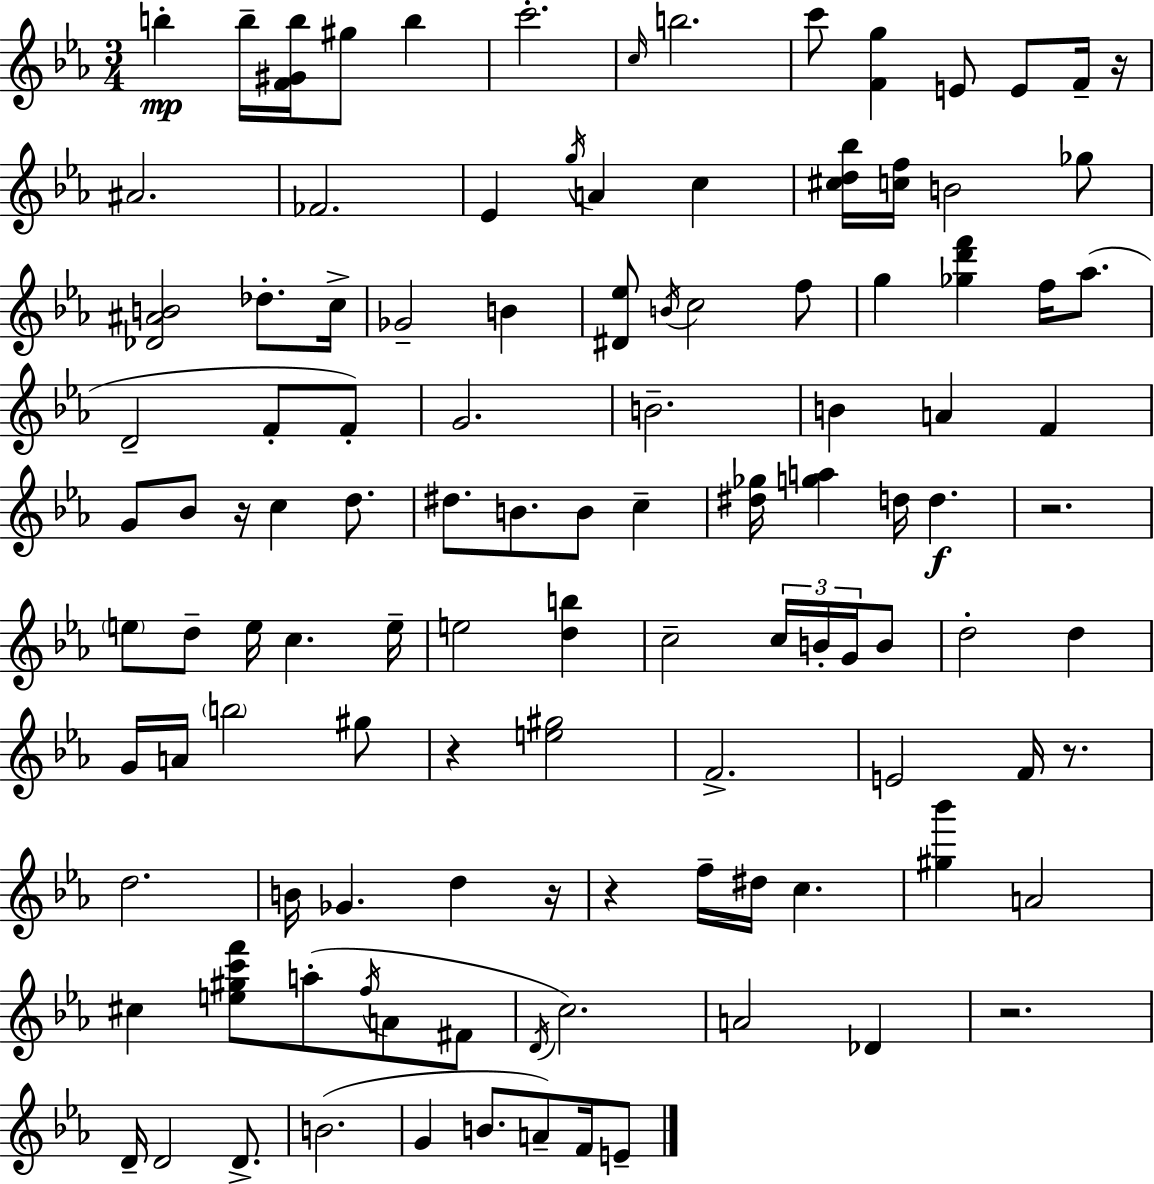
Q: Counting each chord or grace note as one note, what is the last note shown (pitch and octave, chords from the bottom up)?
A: E4